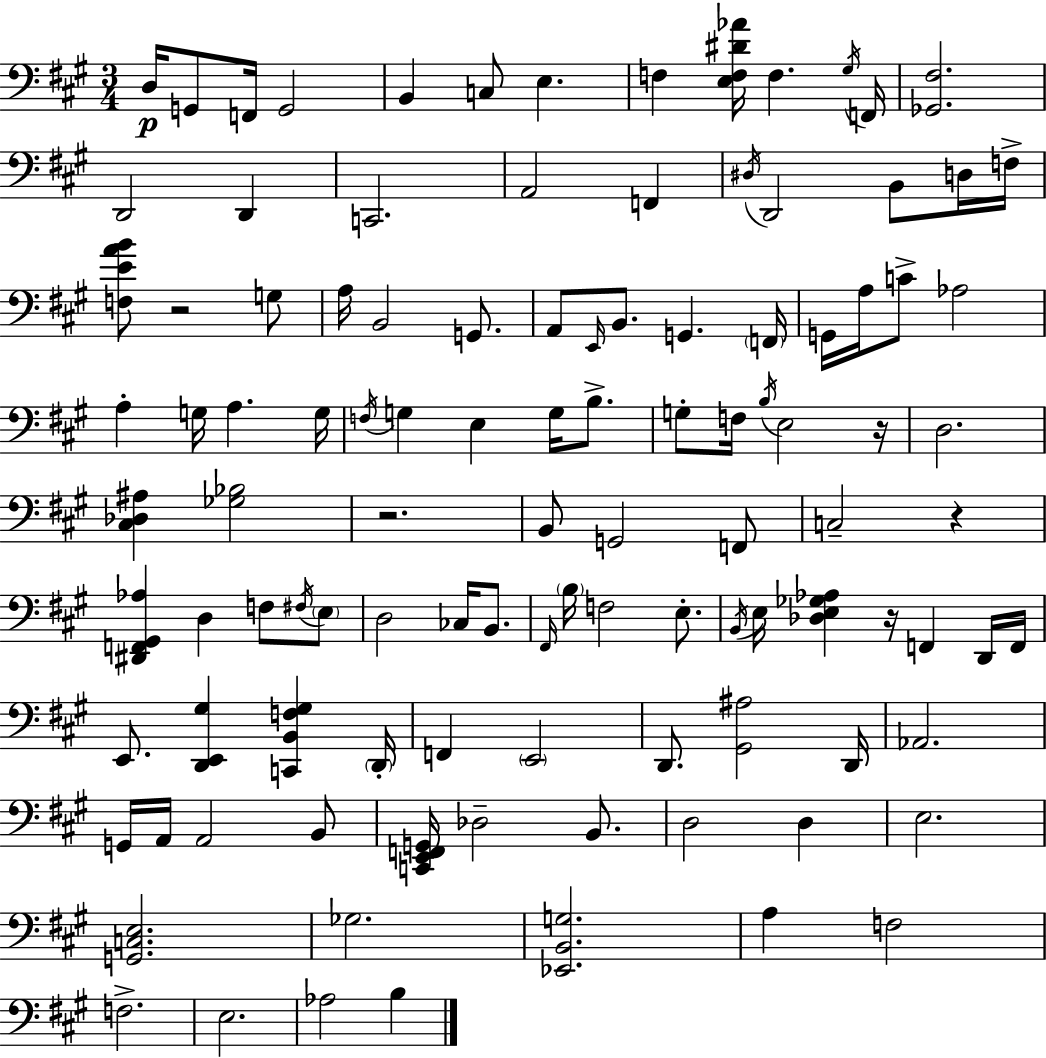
{
  \clef bass
  \numericTimeSignature
  \time 3/4
  \key a \major
  d16\p g,8 f,16 g,2 | b,4 c8 e4. | f4 <e f dis' aes'>16 f4. \acciaccatura { gis16 } f,16 | <ges, fis>2. | \break d,2 d,4 | c,2. | a,2 f,4 | \acciaccatura { dis16 } d,2 b,8 d16 f16-> | \break <f e' a' b'>8 r2 g8 | a16 b,2 g,8. | a,8 \grace { e,16 } b,8. g,4. \parenthesize f,16 | g,16 a16 c'8-> aes2 | \break a4-. g16 a4. g16 | \acciaccatura { f16 } g4 e4 g16 b8.-> | g8-. f16 \acciaccatura { b16 } e2 r16 | d2. | \break <cis des ais>4 <ges bes>2 | r2. | b,8 g,2 f,8 | c2-- r4 | \break <dis, f, gis, aes>4 d4 f8 \acciaccatura { fis16 } \parenthesize e8 | d2 ces16 b,8. | \grace { fis,16 } \parenthesize b16 f2 e8.-. | \acciaccatura { b,16 } e16 <des e ges aes>4 r16 f,4 d,16 f,16 | \break e,8. <d, e, gis>4 <c, b, f gis>4 \parenthesize d,16-. | f,4 \parenthesize e,2 | d,8. <gis, ais>2 d,16 | aes,2. | \break g,16 a,16 a,2 b,8 | <c, e, f, g,>16 des2-- b,8. | d2 d4 | e2. | \break <g, c e>2. | ges2. | <ees, b, g>2. | a4 f2 | \break f2.-> | e2. | aes2 b4 | \bar "|."
}